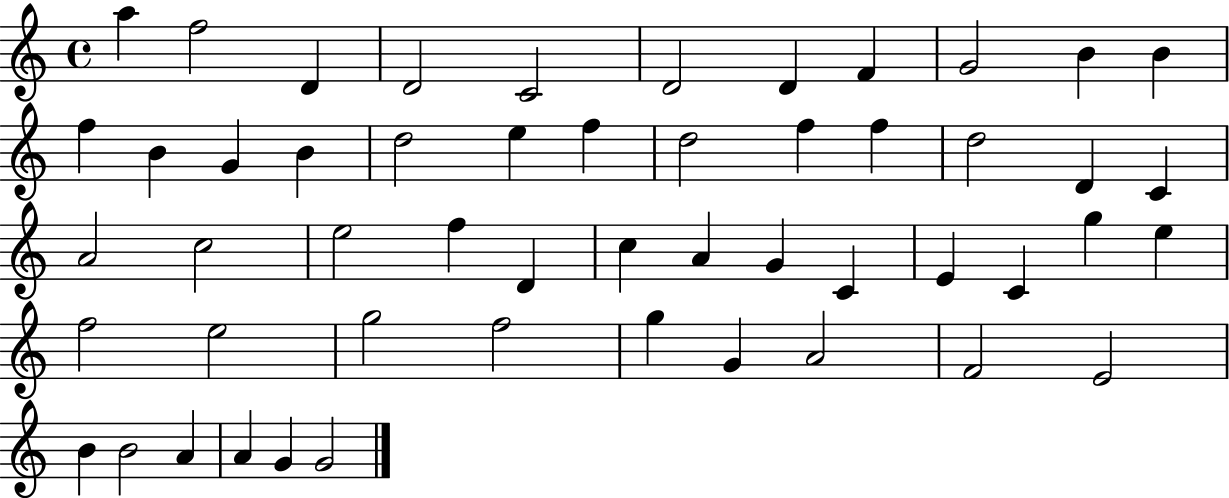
A5/q F5/h D4/q D4/h C4/h D4/h D4/q F4/q G4/h B4/q B4/q F5/q B4/q G4/q B4/q D5/h E5/q F5/q D5/h F5/q F5/q D5/h D4/q C4/q A4/h C5/h E5/h F5/q D4/q C5/q A4/q G4/q C4/q E4/q C4/q G5/q E5/q F5/h E5/h G5/h F5/h G5/q G4/q A4/h F4/h E4/h B4/q B4/h A4/q A4/q G4/q G4/h